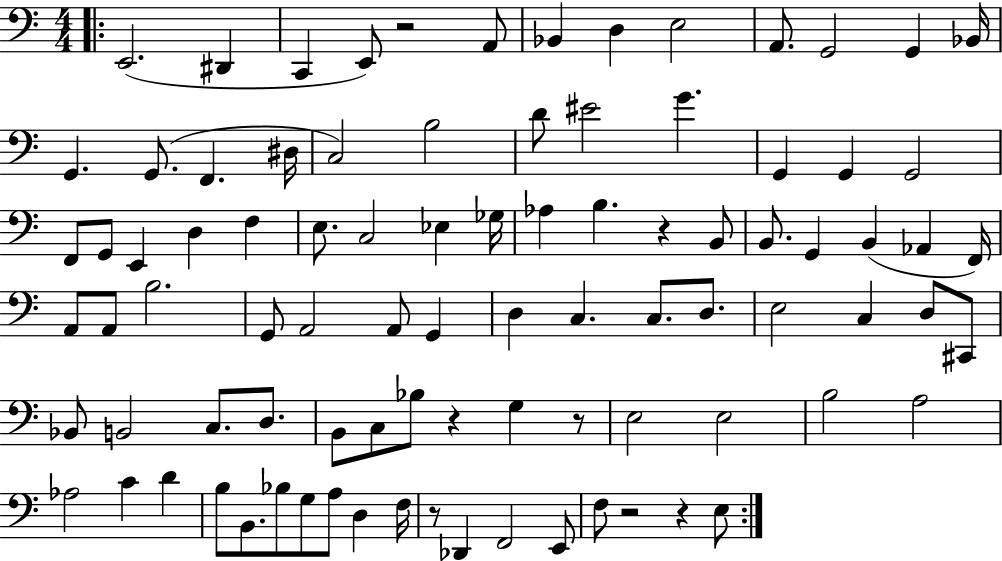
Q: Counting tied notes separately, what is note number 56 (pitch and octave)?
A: C#2